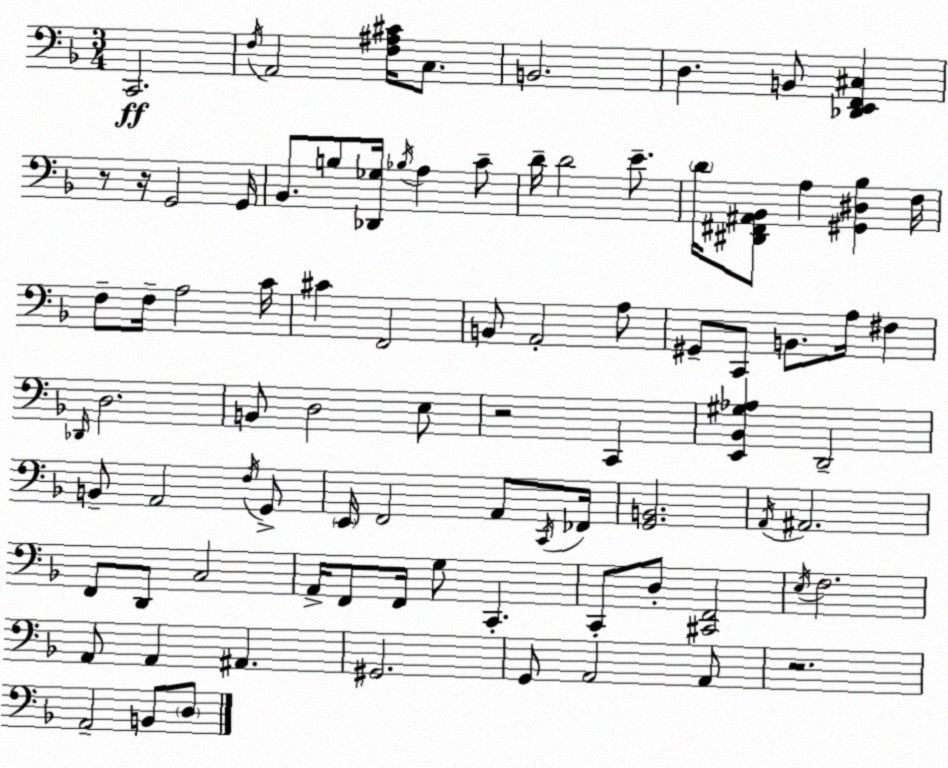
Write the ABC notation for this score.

X:1
T:
M:3/4
L:1/8
K:Dm clef=bass
!ff!C,,6 | {/F,/2} A,,4 [F,^A,^C]/2 =C,3/2 | =B,,6 | D,3 =B,, [_D,,E,,F,,^C,]2 |
z z/2 G,,4 G,,/2 | B,,3/2 =B, [_D,,_G,]/2 {/_B,/2} A,2 !tenuto!C | !tenuto!D/2 D4 !tenuto!E3/2 | D/2 [^D,,^F,,^A,,B,,] =A,2 [^G,,^D,B,]2 =F,/2 |
!tenuto!F, !tenuto!F,/2 A,4 C/2 | ^C2 F,,4 | =B,, .A,,4 A, | !tenuto!^G,, C,, =B,,3/2 A,/2 ^F,2 |
{_D,,/2} =D,6 | =B,, D,4 E, | z4 C,,2 | [E,,B,,^G,_A,]2 !tenuto!D,,4 |
!tenuto!=B,, A,,4 {/F,/2} !accent!G,, | E,,/2 F,,4 A,, {/C,,/2} _F,,/2 | [G,,=B,,]6 | {/A,,/2} ^A,,6 |
F,, D,, C,4 | !accent!A,,/2 F,, F,,/2 G, .C,,3 | .C,, .D, [^C,,F,,]4 | {/E,/2} F,6 |
A,, A,,2 ^A,,3 | ^G,,6 | G,, A,,4 A,, | z6 |
!tenuto!A,,4 =B,, D, |]